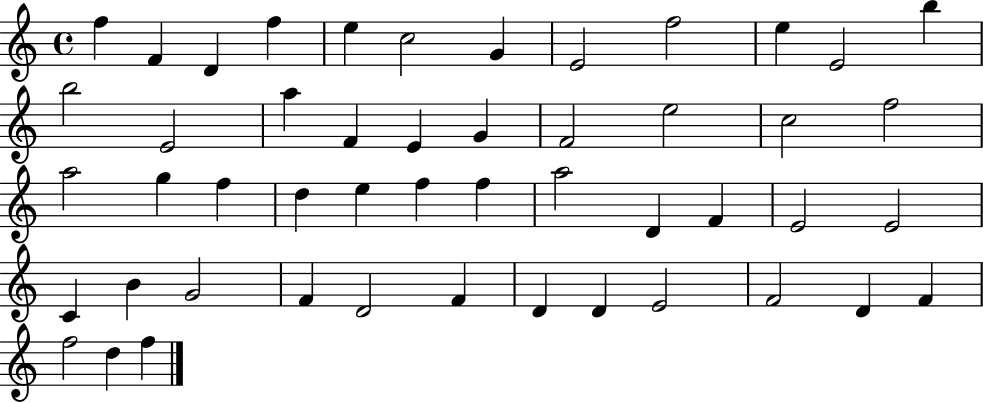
{
  \clef treble
  \time 4/4
  \defaultTimeSignature
  \key c \major
  f''4 f'4 d'4 f''4 | e''4 c''2 g'4 | e'2 f''2 | e''4 e'2 b''4 | \break b''2 e'2 | a''4 f'4 e'4 g'4 | f'2 e''2 | c''2 f''2 | \break a''2 g''4 f''4 | d''4 e''4 f''4 f''4 | a''2 d'4 f'4 | e'2 e'2 | \break c'4 b'4 g'2 | f'4 d'2 f'4 | d'4 d'4 e'2 | f'2 d'4 f'4 | \break f''2 d''4 f''4 | \bar "|."
}